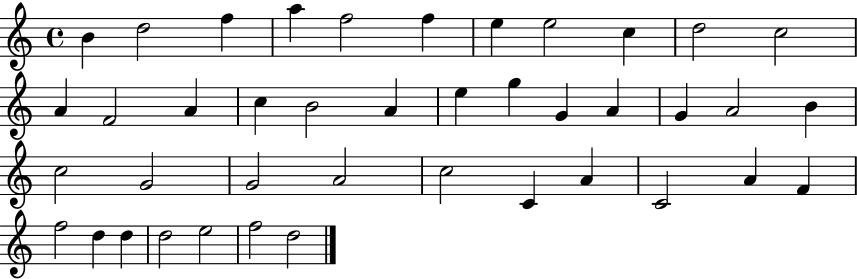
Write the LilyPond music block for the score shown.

{
  \clef treble
  \time 4/4
  \defaultTimeSignature
  \key c \major
  b'4 d''2 f''4 | a''4 f''2 f''4 | e''4 e''2 c''4 | d''2 c''2 | \break a'4 f'2 a'4 | c''4 b'2 a'4 | e''4 g''4 g'4 a'4 | g'4 a'2 b'4 | \break c''2 g'2 | g'2 a'2 | c''2 c'4 a'4 | c'2 a'4 f'4 | \break f''2 d''4 d''4 | d''2 e''2 | f''2 d''2 | \bar "|."
}